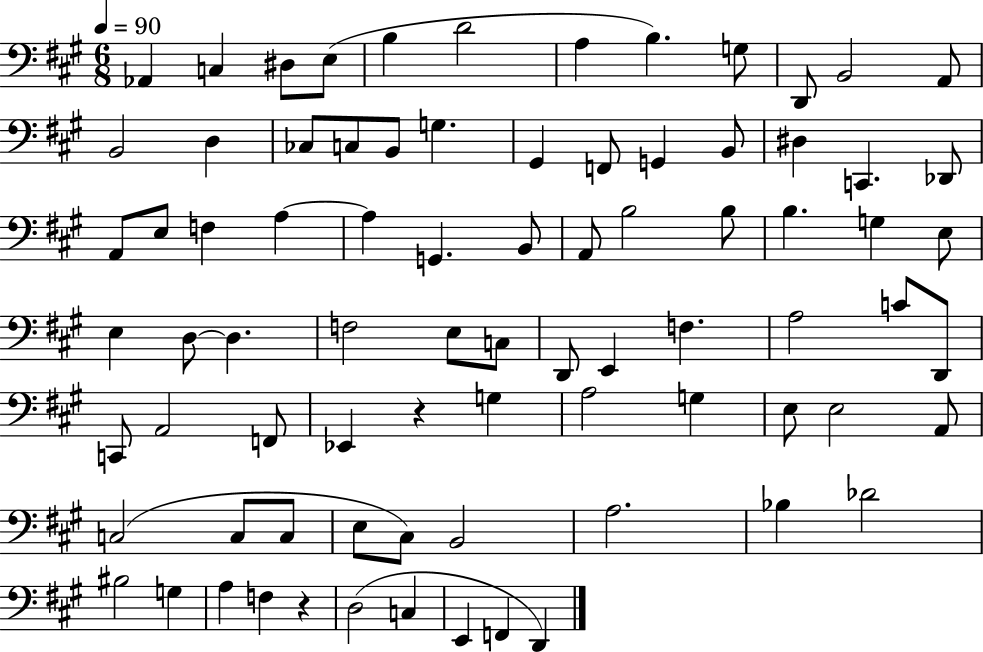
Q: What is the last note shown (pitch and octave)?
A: D2